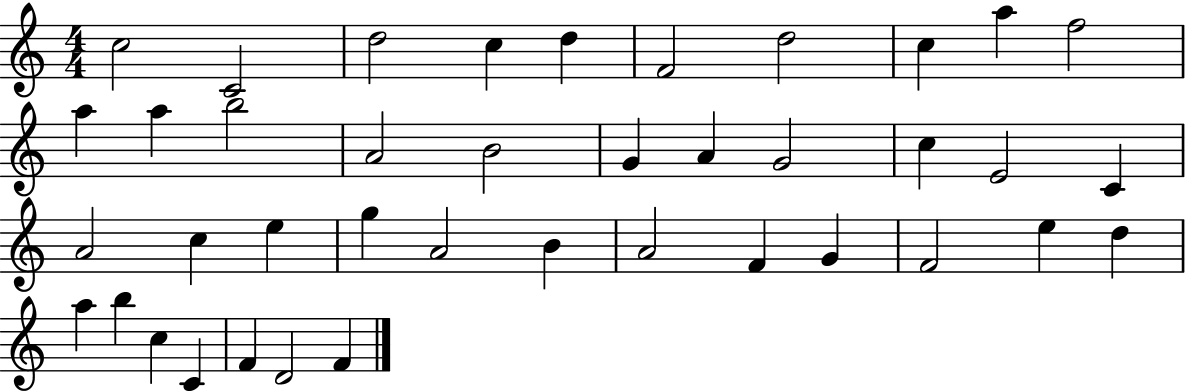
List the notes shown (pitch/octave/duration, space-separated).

C5/h C4/h D5/h C5/q D5/q F4/h D5/h C5/q A5/q F5/h A5/q A5/q B5/h A4/h B4/h G4/q A4/q G4/h C5/q E4/h C4/q A4/h C5/q E5/q G5/q A4/h B4/q A4/h F4/q G4/q F4/h E5/q D5/q A5/q B5/q C5/q C4/q F4/q D4/h F4/q